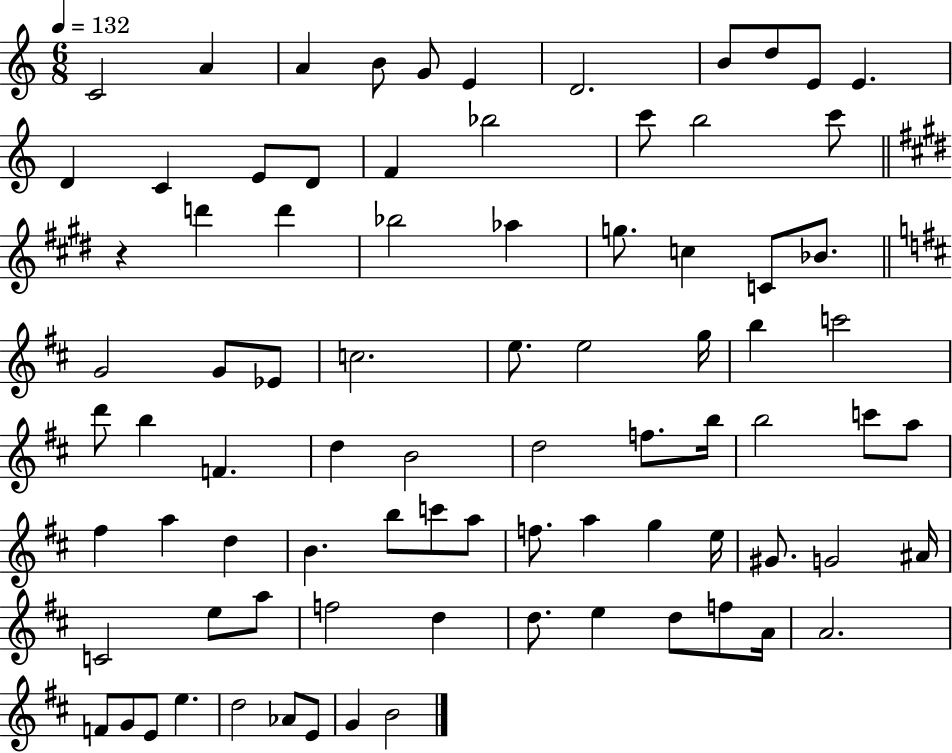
{
  \clef treble
  \numericTimeSignature
  \time 6/8
  \key c \major
  \tempo 4 = 132
  c'2 a'4 | a'4 b'8 g'8 e'4 | d'2. | b'8 d''8 e'8 e'4. | \break d'4 c'4 e'8 d'8 | f'4 bes''2 | c'''8 b''2 c'''8 | \bar "||" \break \key e \major r4 d'''4 d'''4 | bes''2 aes''4 | g''8. c''4 c'8 bes'8. | \bar "||" \break \key d \major g'2 g'8 ees'8 | c''2. | e''8. e''2 g''16 | b''4 c'''2 | \break d'''8 b''4 f'4. | d''4 b'2 | d''2 f''8. b''16 | b''2 c'''8 a''8 | \break fis''4 a''4 d''4 | b'4. b''8 c'''8 a''8 | f''8. a''4 g''4 e''16 | gis'8. g'2 ais'16 | \break c'2 e''8 a''8 | f''2 d''4 | d''8. e''4 d''8 f''8 a'16 | a'2. | \break f'8 g'8 e'8 e''4. | d''2 aes'8 e'8 | g'4 b'2 | \bar "|."
}